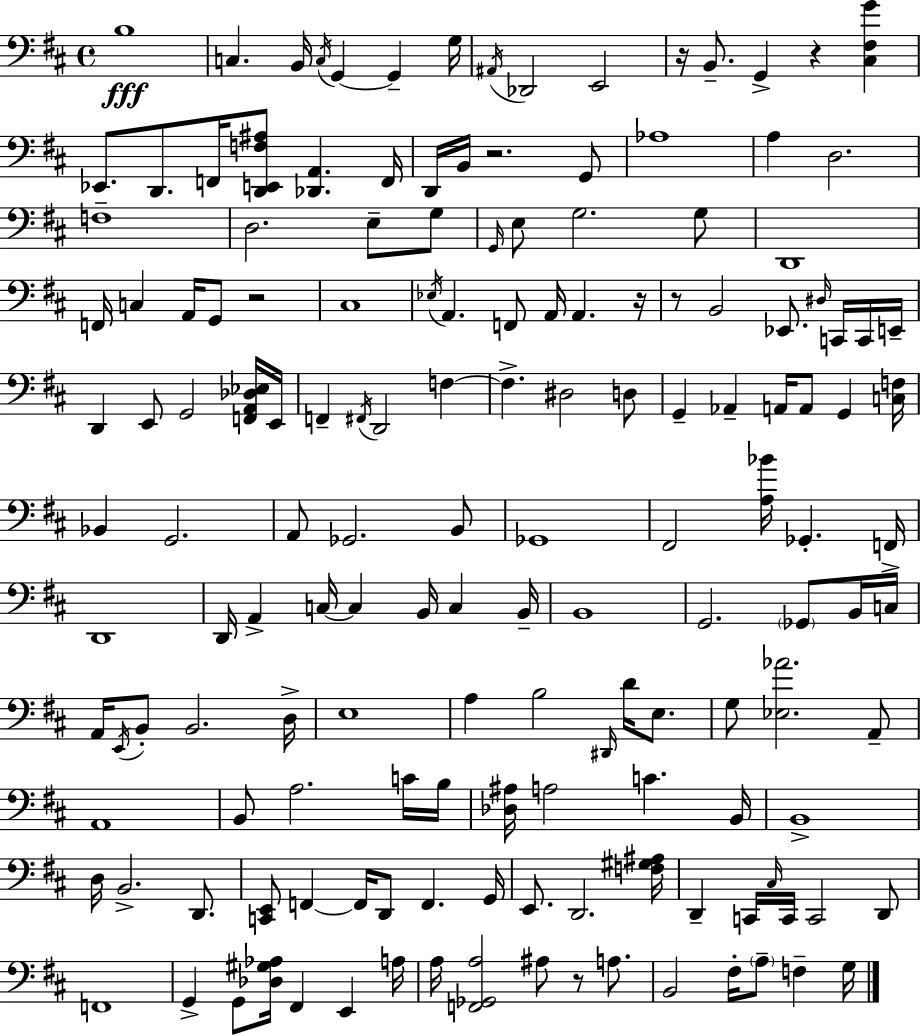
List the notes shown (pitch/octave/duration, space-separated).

B3/w C3/q. B2/s {C3/s} G2/q G2/q G3/s {A#2/s} Db2/h E2/h R/s B2/e. G2/q R/q [C#3,F#3,G4]/q Eb2/e. D2/e. F2/s [D2,E2,F3,A#3]/e [Db2,A2]/q. F2/s D2/s B2/s R/h. G2/e Ab3/w A3/q D3/h. F3/w D3/h. E3/e G3/e {G2/s} E3/e G3/h. G3/e D2/w F2/s C3/q A2/s G2/e R/h C#3/w {Eb3/s} A2/q. F2/e A2/s A2/q. R/s R/e B2/h Eb2/e. {D#3/s} C2/s C2/s E2/s D2/q E2/e G2/h [F2,A2,Db3,Eb3]/s E2/s F2/q {F#2/s} D2/h F3/q F3/q. D#3/h D3/e G2/q Ab2/q A2/s A2/e G2/q [C3,F3]/s Bb2/q G2/h. A2/e Gb2/h. B2/e Gb2/w F#2/h [A3,Bb4]/s Gb2/q. F2/s D2/w D2/s A2/q C3/s C3/q B2/s C3/q B2/s B2/w G2/h. Gb2/e B2/s C3/s A2/s {E2/s} B2/e B2/h. D3/s E3/w A3/q B3/h {D#2/s} D4/s E3/e. G3/e [Eb3,Ab4]/h. A2/e A2/w B2/e A3/h. C4/s B3/s [Db3,A#3]/s A3/h C4/q. B2/s B2/w D3/s B2/h. D2/e. [C2,E2]/e F2/q F2/s D2/e F2/q. G2/s E2/e. D2/h. [F3,G#3,A#3]/s D2/q C2/s {C#3/s} C2/s C2/h D2/e F2/w G2/q G2/e [Db3,G#3,Ab3]/s F#2/q E2/q A3/s A3/s [F2,Gb2,A3]/h A#3/e R/e A3/e. B2/h F#3/s A3/e F3/q G3/s